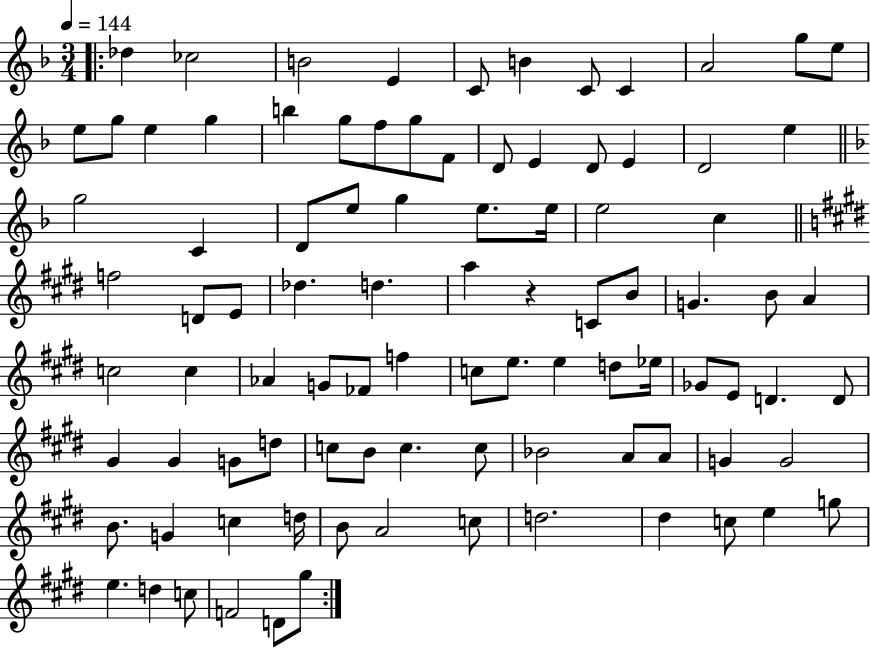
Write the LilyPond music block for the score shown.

{
  \clef treble
  \numericTimeSignature
  \time 3/4
  \key f \major
  \tempo 4 = 144
  \repeat volta 2 { \bar ".|:" des''4 ces''2 | b'2 e'4 | c'8 b'4 c'8 c'4 | a'2 g''8 e''8 | \break e''8 g''8 e''4 g''4 | b''4 g''8 f''8 g''8 f'8 | d'8 e'4 d'8 e'4 | d'2 e''4 | \break \bar "||" \break \key f \major g''2 c'4 | d'8 e''8 g''4 e''8. e''16 | e''2 c''4 | \bar "||" \break \key e \major f''2 d'8 e'8 | des''4. d''4. | a''4 r4 c'8 b'8 | g'4. b'8 a'4 | \break c''2 c''4 | aes'4 g'8 fes'8 f''4 | c''8 e''8. e''4 d''8 ees''16 | ges'8 e'8 d'4. d'8 | \break gis'4 gis'4 g'8 d''8 | c''8 b'8 c''4. c''8 | bes'2 a'8 a'8 | g'4 g'2 | \break b'8. g'4 c''4 d''16 | b'8 a'2 c''8 | d''2. | dis''4 c''8 e''4 g''8 | \break e''4. d''4 c''8 | f'2 d'8 gis''8 | }
}